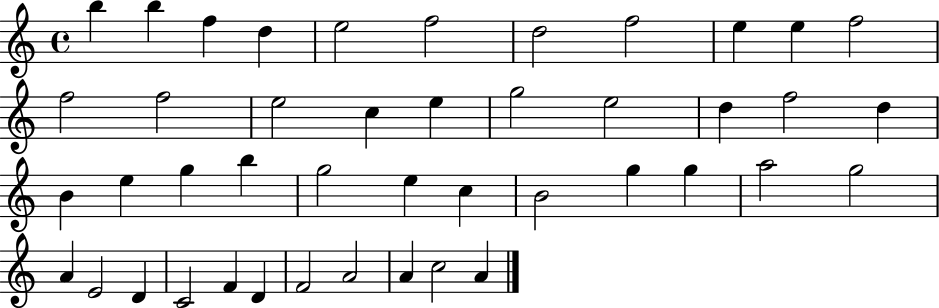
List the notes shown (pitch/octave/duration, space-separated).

B5/q B5/q F5/q D5/q E5/h F5/h D5/h F5/h E5/q E5/q F5/h F5/h F5/h E5/h C5/q E5/q G5/h E5/h D5/q F5/h D5/q B4/q E5/q G5/q B5/q G5/h E5/q C5/q B4/h G5/q G5/q A5/h G5/h A4/q E4/h D4/q C4/h F4/q D4/q F4/h A4/h A4/q C5/h A4/q